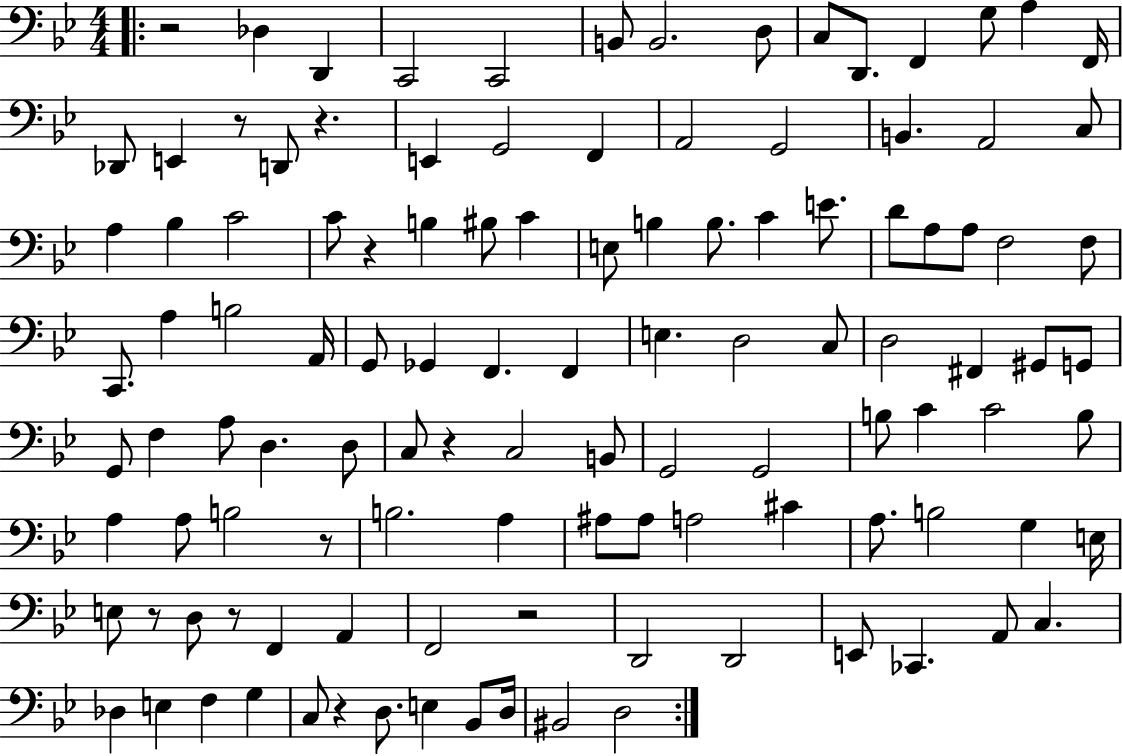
{
  \clef bass
  \numericTimeSignature
  \time 4/4
  \key bes \major
  \repeat volta 2 { \bar ".|:" r2 des4 d,4 | c,2 c,2 | b,8 b,2. d8 | c8 d,8. f,4 g8 a4 f,16 | \break des,8 e,4 r8 d,8 r4. | e,4 g,2 f,4 | a,2 g,2 | b,4. a,2 c8 | \break a4 bes4 c'2 | c'8 r4 b4 bis8 c'4 | e8 b4 b8. c'4 e'8. | d'8 a8 a8 f2 f8 | \break c,8. a4 b2 a,16 | g,8 ges,4 f,4. f,4 | e4. d2 c8 | d2 fis,4 gis,8 g,8 | \break g,8 f4 a8 d4. d8 | c8 r4 c2 b,8 | g,2 g,2 | b8 c'4 c'2 b8 | \break a4 a8 b2 r8 | b2. a4 | ais8 ais8 a2 cis'4 | a8. b2 g4 e16 | \break e8 r8 d8 r8 f,4 a,4 | f,2 r2 | d,2 d,2 | e,8 ces,4. a,8 c4. | \break des4 e4 f4 g4 | c8 r4 d8. e4 bes,8 d16 | bis,2 d2 | }
}